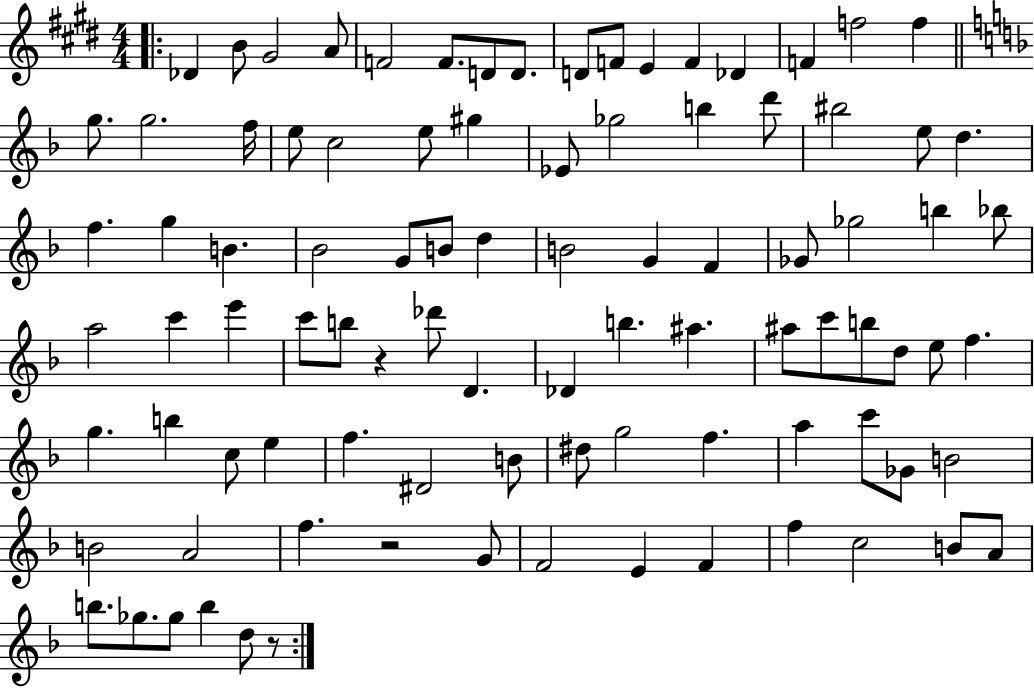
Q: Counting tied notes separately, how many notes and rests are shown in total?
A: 93